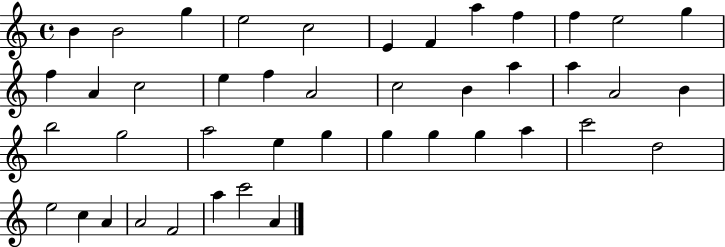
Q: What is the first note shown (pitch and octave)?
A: B4